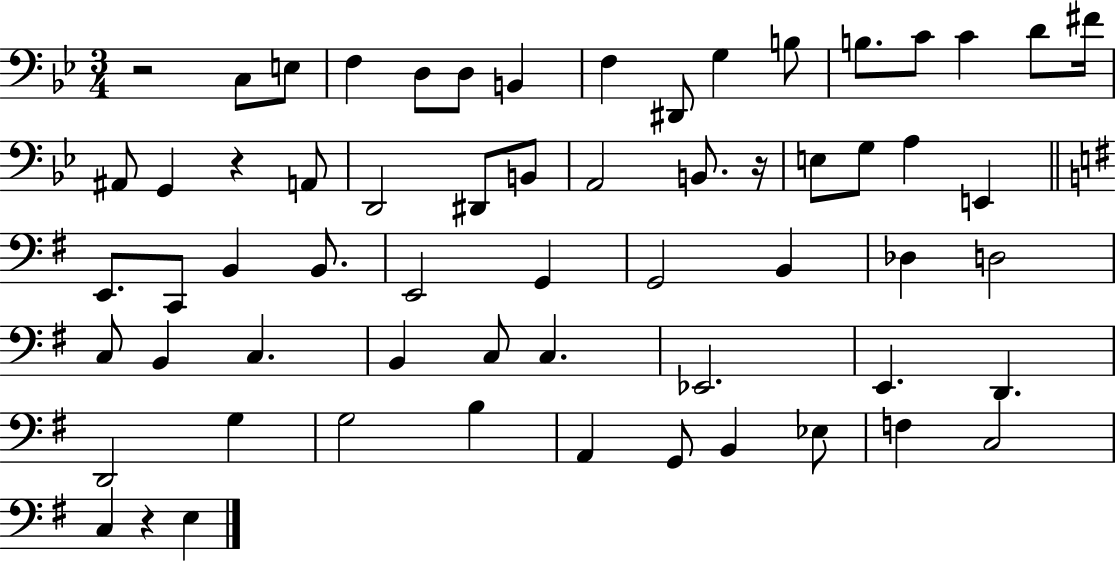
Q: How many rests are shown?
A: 4